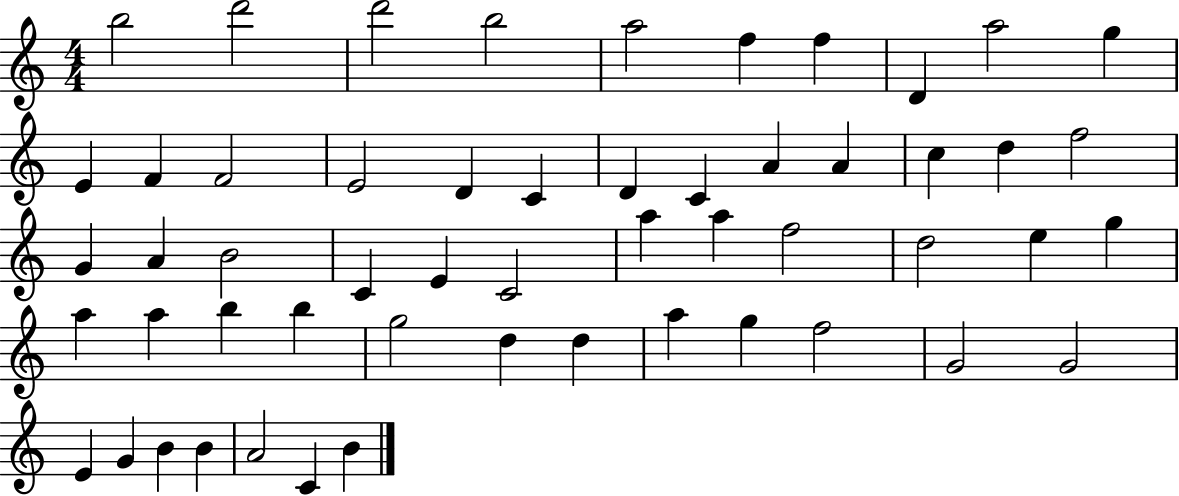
{
  \clef treble
  \numericTimeSignature
  \time 4/4
  \key c \major
  b''2 d'''2 | d'''2 b''2 | a''2 f''4 f''4 | d'4 a''2 g''4 | \break e'4 f'4 f'2 | e'2 d'4 c'4 | d'4 c'4 a'4 a'4 | c''4 d''4 f''2 | \break g'4 a'4 b'2 | c'4 e'4 c'2 | a''4 a''4 f''2 | d''2 e''4 g''4 | \break a''4 a''4 b''4 b''4 | g''2 d''4 d''4 | a''4 g''4 f''2 | g'2 g'2 | \break e'4 g'4 b'4 b'4 | a'2 c'4 b'4 | \bar "|."
}